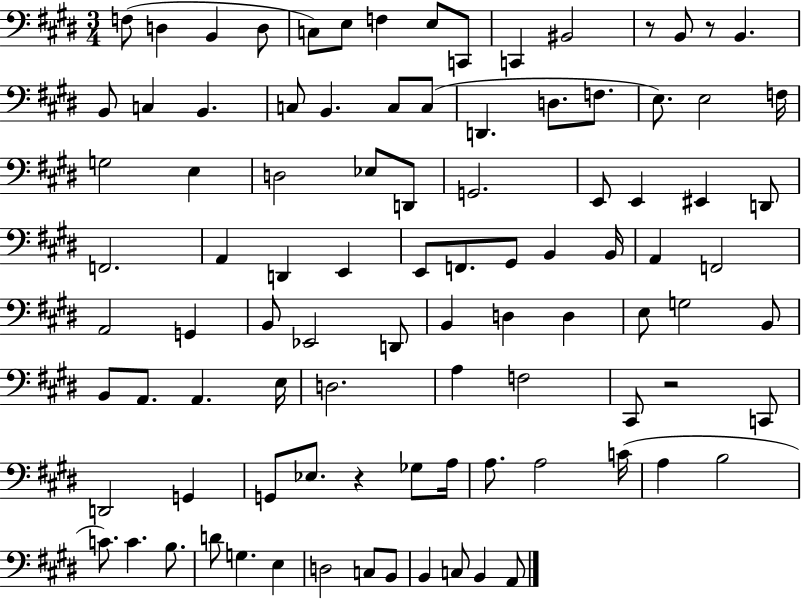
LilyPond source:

{
  \clef bass
  \numericTimeSignature
  \time 3/4
  \key e \major
  f8( d4 b,4 d8 | c8) e8 f4 e8 c,8 | c,4 bis,2 | r8 b,8 r8 b,4. | \break b,8 c4 b,4. | c8 b,4. c8 c8( | d,4. d8. f8. | e8.) e2 f16 | \break g2 e4 | d2 ees8 d,8 | g,2. | e,8 e,4 eis,4 d,8 | \break f,2. | a,4 d,4 e,4 | e,8 f,8. gis,8 b,4 b,16 | a,4 f,2 | \break a,2 g,4 | b,8 ees,2 d,8 | b,4 d4 d4 | e8 g2 b,8 | \break b,8 a,8. a,4. e16 | d2. | a4 f2 | cis,8 r2 c,8 | \break d,2 g,4 | g,8 ees8. r4 ges8 a16 | a8. a2 c'16( | a4 b2 | \break c'8.) c'4. b8. | d'8 g4. e4 | d2 c8 b,8 | b,4 c8 b,4 a,8 | \break \bar "|."
}